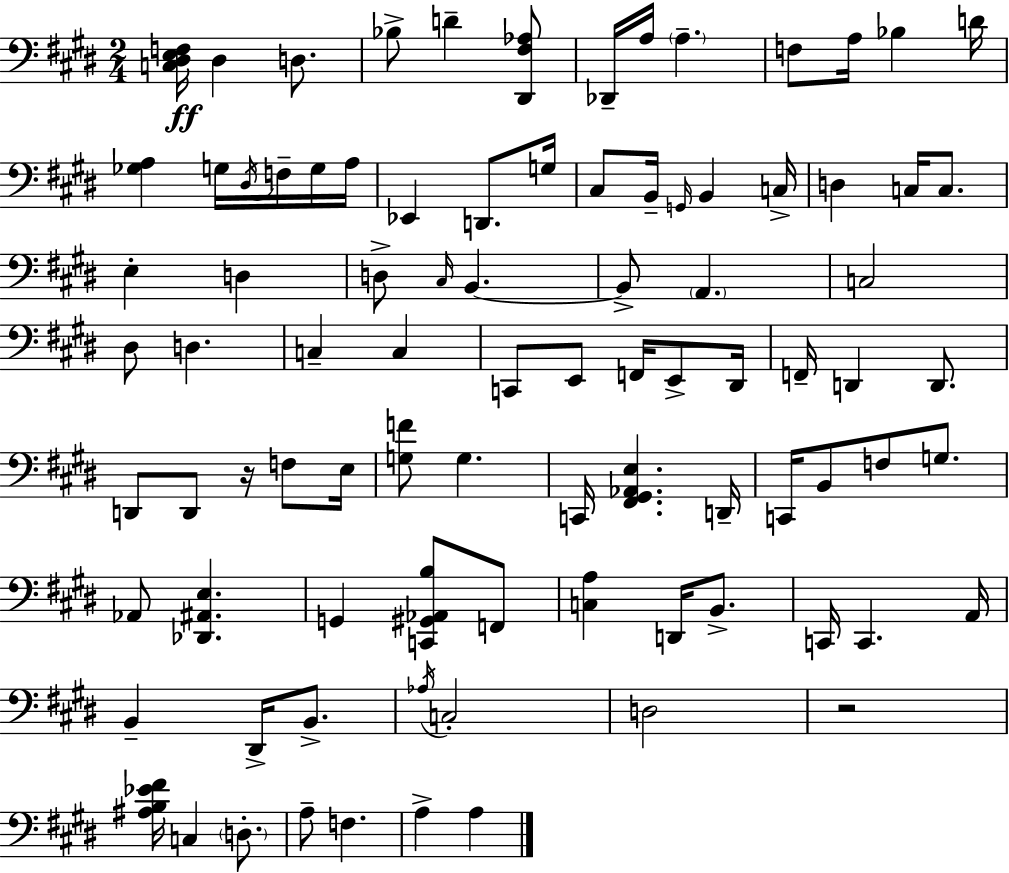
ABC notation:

X:1
T:
M:2/4
L:1/8
K:E clef=bass
!ff![=C,D,E,=F,]/2 D,2 =D,3/2 | !accent!_B, !tenuto!=D2 [^D,,F,_A,] | !tenuto!_D,,/2 A,/2 !tenuto!A,3 | =F, A,/2 _B,2 =D/2 |
[_G,A,]2 =G,/2 {/D,/2} !tenuto!=F,/2 =G,/2 A,/2 | _E,,2 =D,,3/2 =G,/2 | C, !tenuto!B,,/2 {=G,,/2} B,,2 !accent!=C,/2 | =D,2 =C,/2 =C,3/2 |
.E,2 =D,2 | !accent!=D, {C,/2} B,,3- | !accent!B,, A,,3 | =C,4 |
D, =D,3 | !tenuto!=C,2 =C,2 | =C,, E,, =F,,/2 !accent!E,, D,,/2 | !tenuto!=F,,/2 =D,,2 =D,,3/2 |
=D,, =D,, z/2 =F, E,/2 | [=G,=F] =G,3 | =C,,/2 [F,,G,,_A,,E,]3 !tenuto!=D,,/2 | =C,,/2 B,, =F, =G,3/2 |
_A,, [_D,,^A,,E,]3 | =G,,2 [=C,,^G,,_A,,B,] =F,, | [=C,A,]2 =D,,/2 !accent!B,,3/2 | =C,,/2 =C,,3 A,,/2 |
!tenuto!B,,2 !accent!D,,/2 !accent!B,,3/2 | {/_A,/2} .=C,4 | =D,4 | z4 |
[^A,B,_EF]/2 =C,2 .=D,3/2 | !tenuto!A, =F,3 | !accent!A,2 A,2 |]